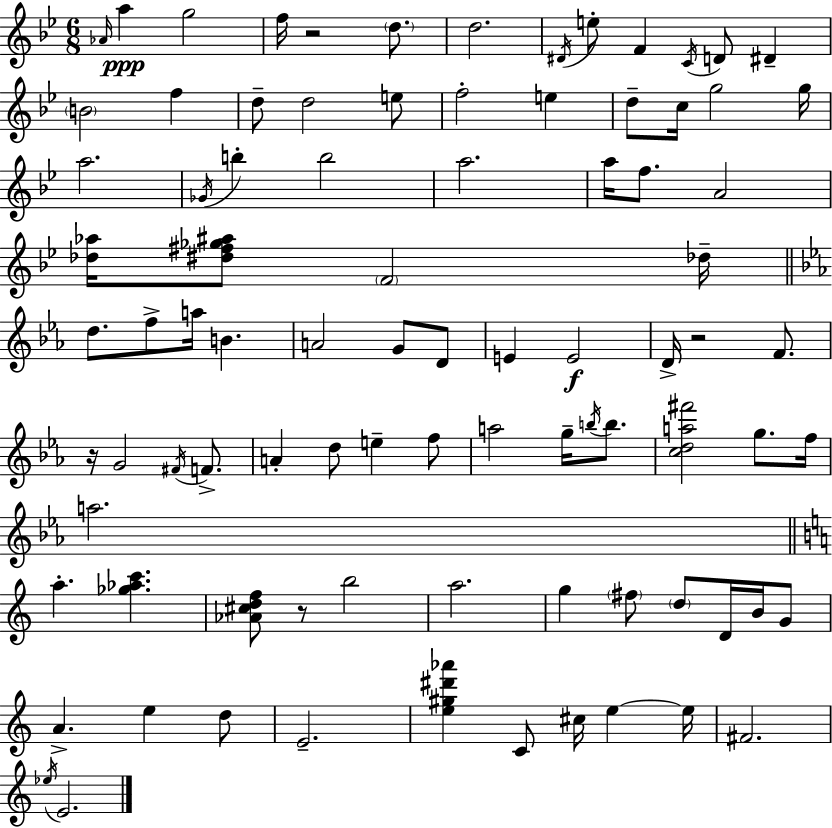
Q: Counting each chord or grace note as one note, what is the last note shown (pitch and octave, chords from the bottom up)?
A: E4